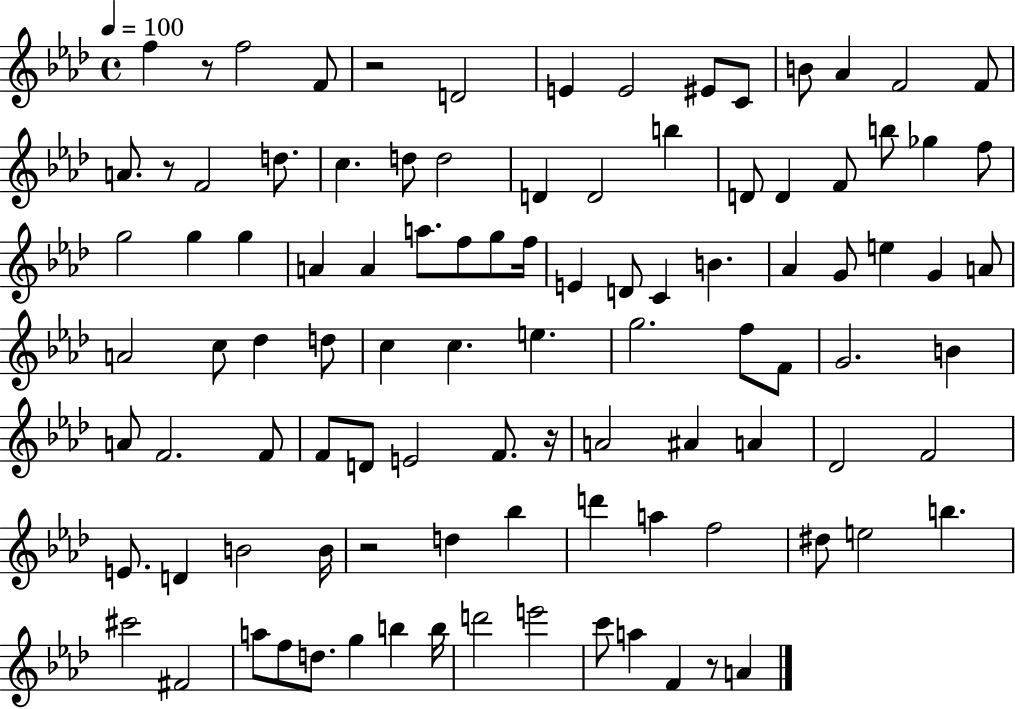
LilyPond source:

{
  \clef treble
  \time 4/4
  \defaultTimeSignature
  \key aes \major
  \tempo 4 = 100
  f''4 r8 f''2 f'8 | r2 d'2 | e'4 e'2 eis'8 c'8 | b'8 aes'4 f'2 f'8 | \break a'8. r8 f'2 d''8. | c''4. d''8 d''2 | d'4 d'2 b''4 | d'8 d'4 f'8 b''8 ges''4 f''8 | \break g''2 g''4 g''4 | a'4 a'4 a''8. f''8 g''8 f''16 | e'4 d'8 c'4 b'4. | aes'4 g'8 e''4 g'4 a'8 | \break a'2 c''8 des''4 d''8 | c''4 c''4. e''4. | g''2. f''8 f'8 | g'2. b'4 | \break a'8 f'2. f'8 | f'8 d'8 e'2 f'8. r16 | a'2 ais'4 a'4 | des'2 f'2 | \break e'8. d'4 b'2 b'16 | r2 d''4 bes''4 | d'''4 a''4 f''2 | dis''8 e''2 b''4. | \break cis'''2 fis'2 | a''8 f''8 d''8. g''4 b''4 b''16 | d'''2 e'''2 | c'''8 a''4 f'4 r8 a'4 | \break \bar "|."
}